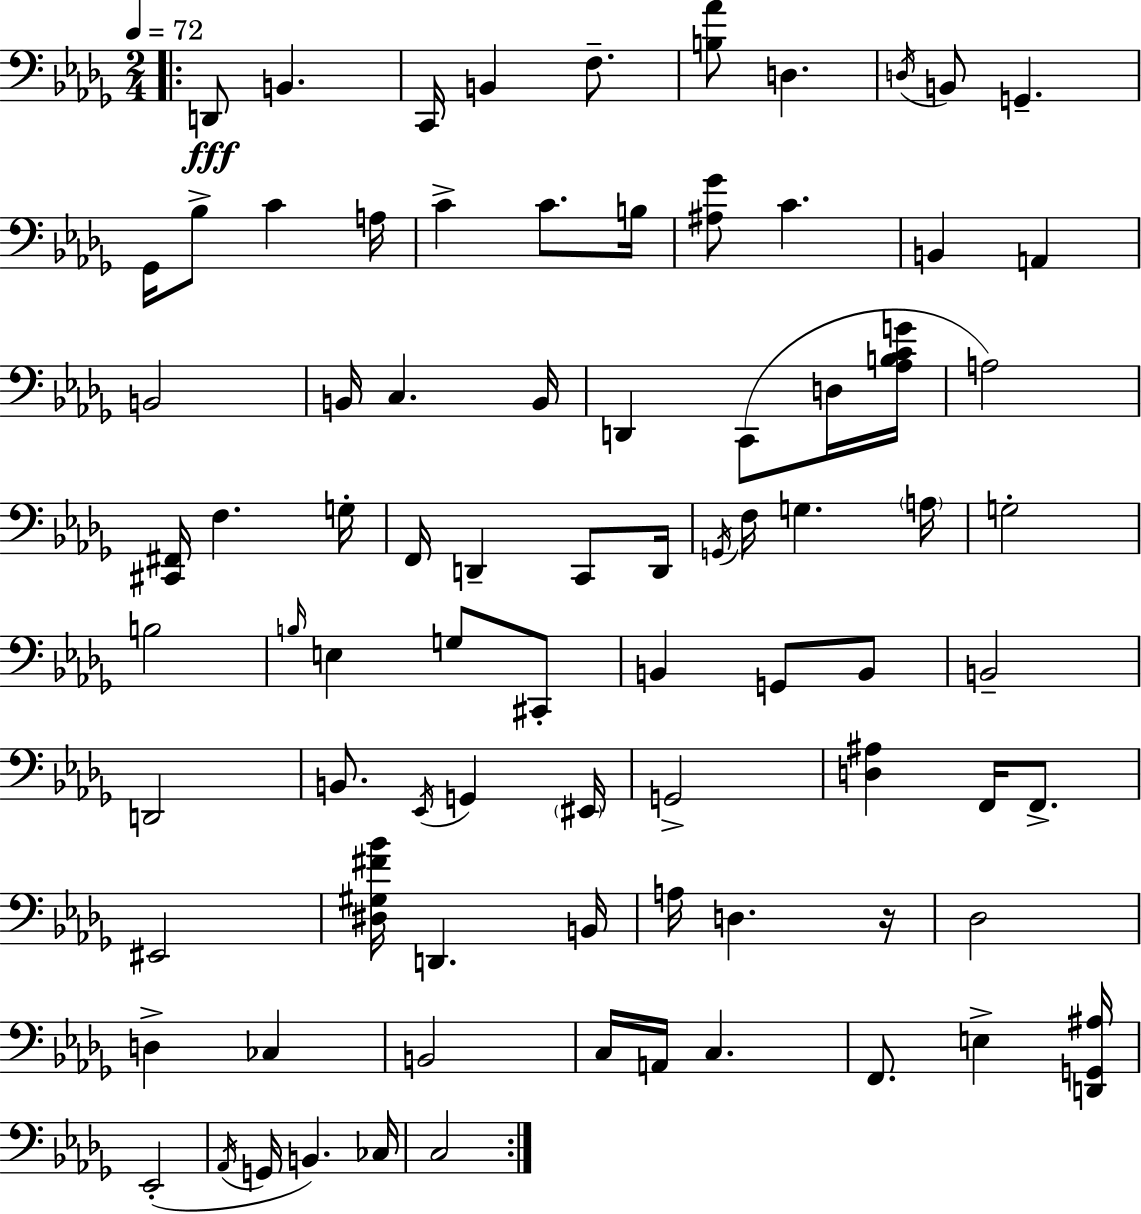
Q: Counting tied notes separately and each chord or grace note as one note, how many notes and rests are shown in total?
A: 83